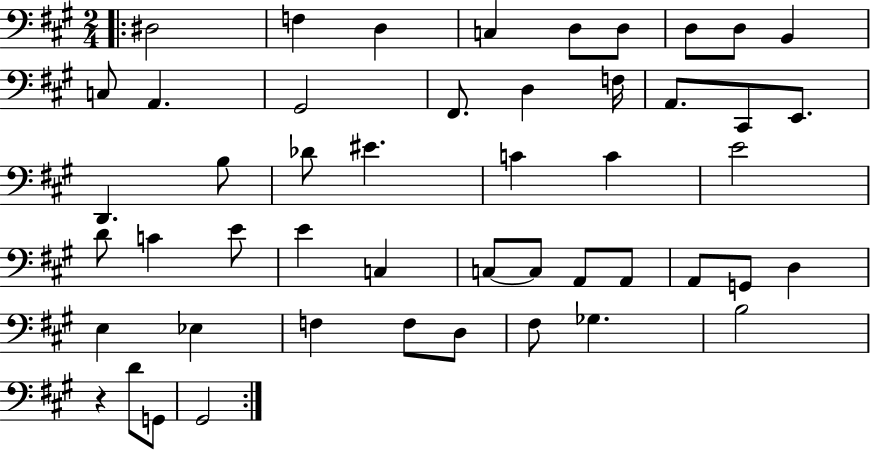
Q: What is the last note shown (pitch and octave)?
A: G#2